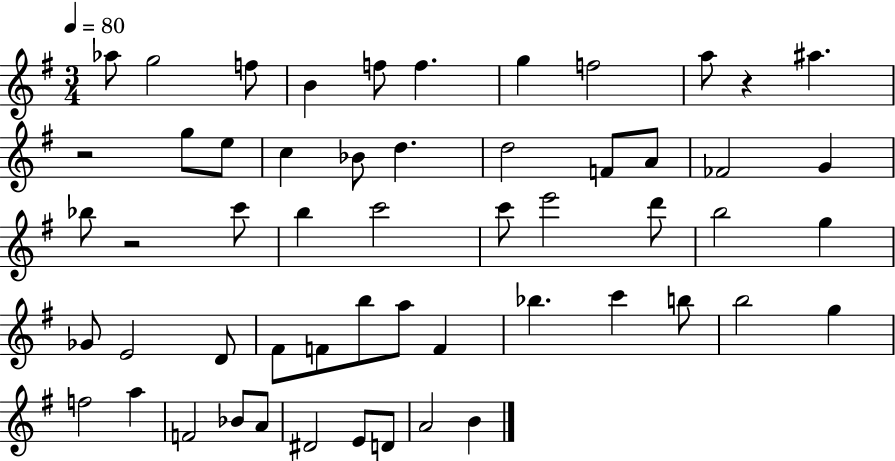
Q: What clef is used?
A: treble